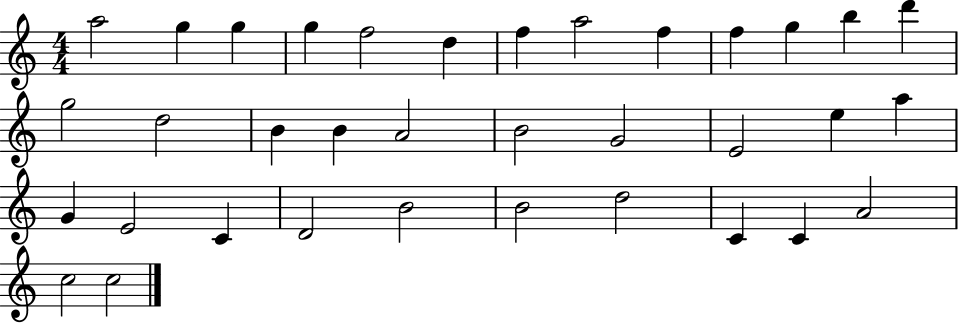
{
  \clef treble
  \numericTimeSignature
  \time 4/4
  \key c \major
  a''2 g''4 g''4 | g''4 f''2 d''4 | f''4 a''2 f''4 | f''4 g''4 b''4 d'''4 | \break g''2 d''2 | b'4 b'4 a'2 | b'2 g'2 | e'2 e''4 a''4 | \break g'4 e'2 c'4 | d'2 b'2 | b'2 d''2 | c'4 c'4 a'2 | \break c''2 c''2 | \bar "|."
}